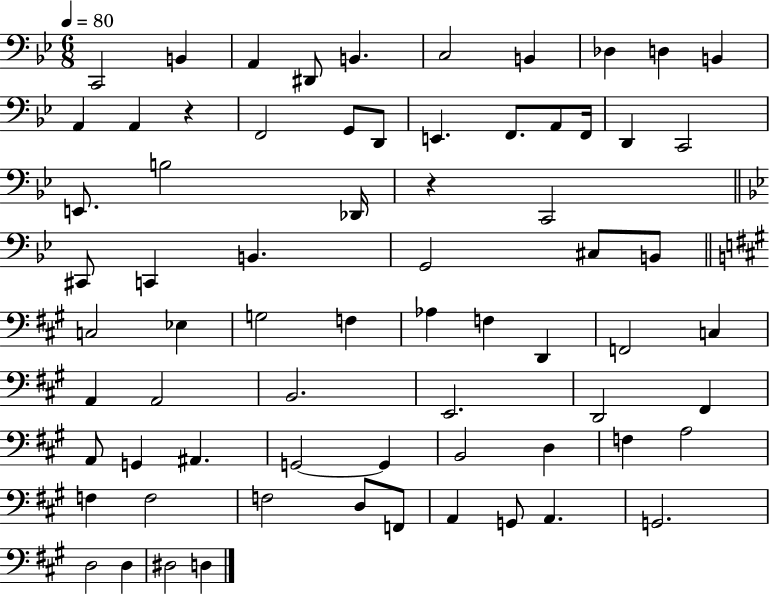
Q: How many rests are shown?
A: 2